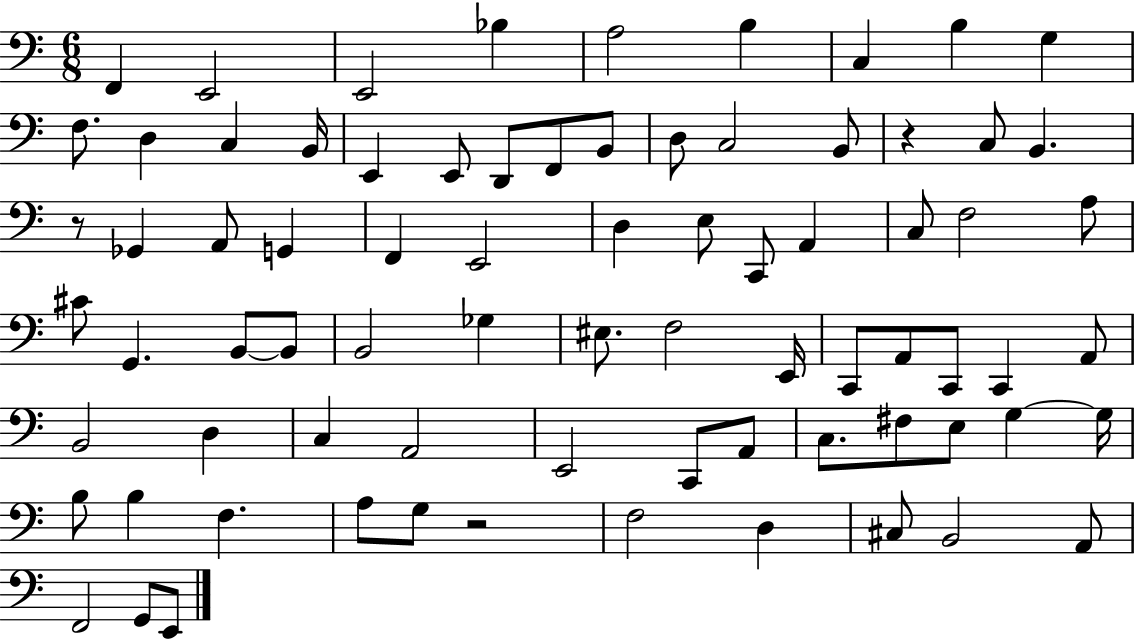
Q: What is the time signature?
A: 6/8